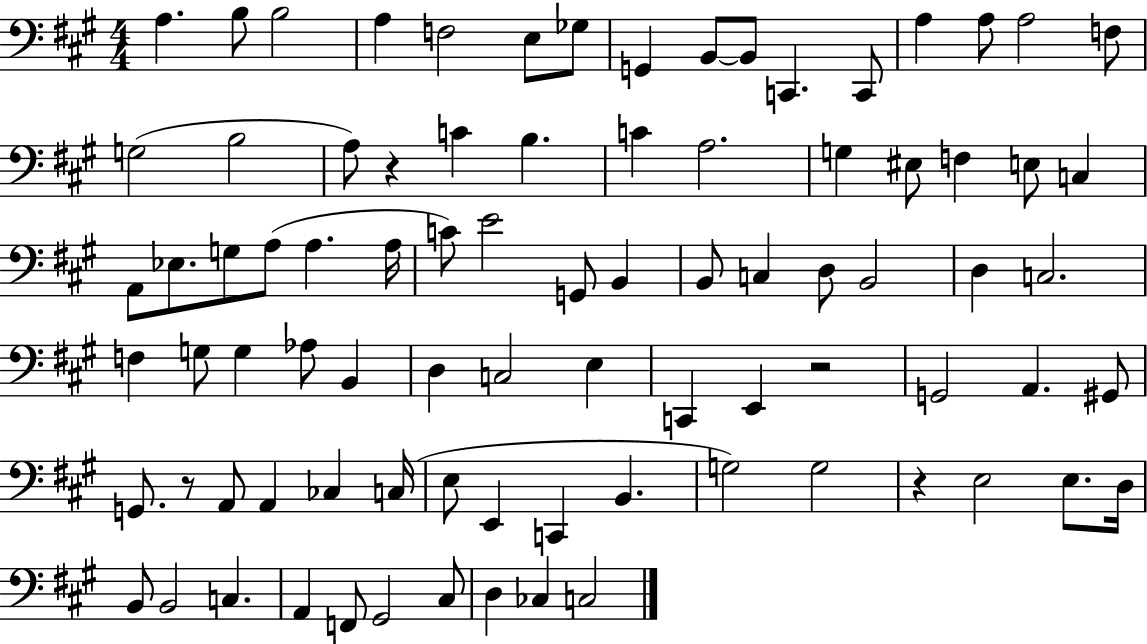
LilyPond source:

{
  \clef bass
  \numericTimeSignature
  \time 4/4
  \key a \major
  a4. b8 b2 | a4 f2 e8 ges8 | g,4 b,8~ b,8 c,4. c,8 | a4 a8 a2 f8 | \break g2( b2 | a8) r4 c'4 b4. | c'4 a2. | g4 eis8 f4 e8 c4 | \break a,8 ees8. g8 a8( a4. a16 | c'8) e'2 g,8 b,4 | b,8 c4 d8 b,2 | d4 c2. | \break f4 g8 g4 aes8 b,4 | d4 c2 e4 | c,4 e,4 r2 | g,2 a,4. gis,8 | \break g,8. r8 a,8 a,4 ces4 c16( | e8 e,4 c,4 b,4. | g2) g2 | r4 e2 e8. d16 | \break b,8 b,2 c4. | a,4 f,8 gis,2 cis8 | d4 ces4 c2 | \bar "|."
}